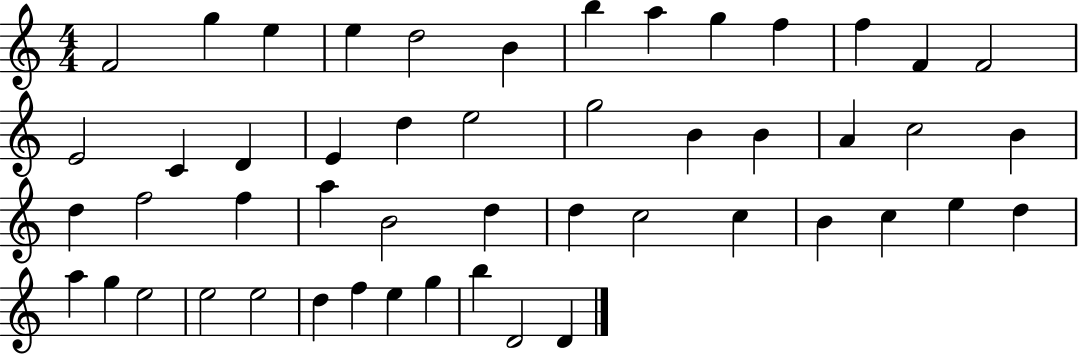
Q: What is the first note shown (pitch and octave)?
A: F4